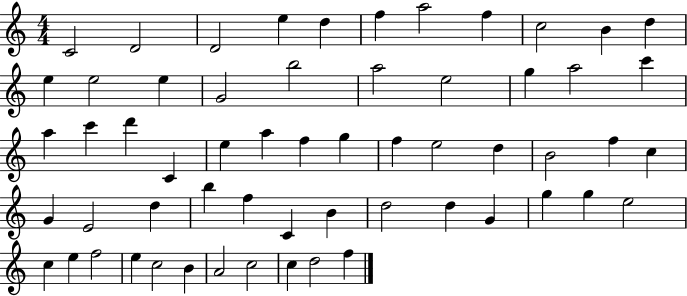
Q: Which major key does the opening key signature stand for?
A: C major